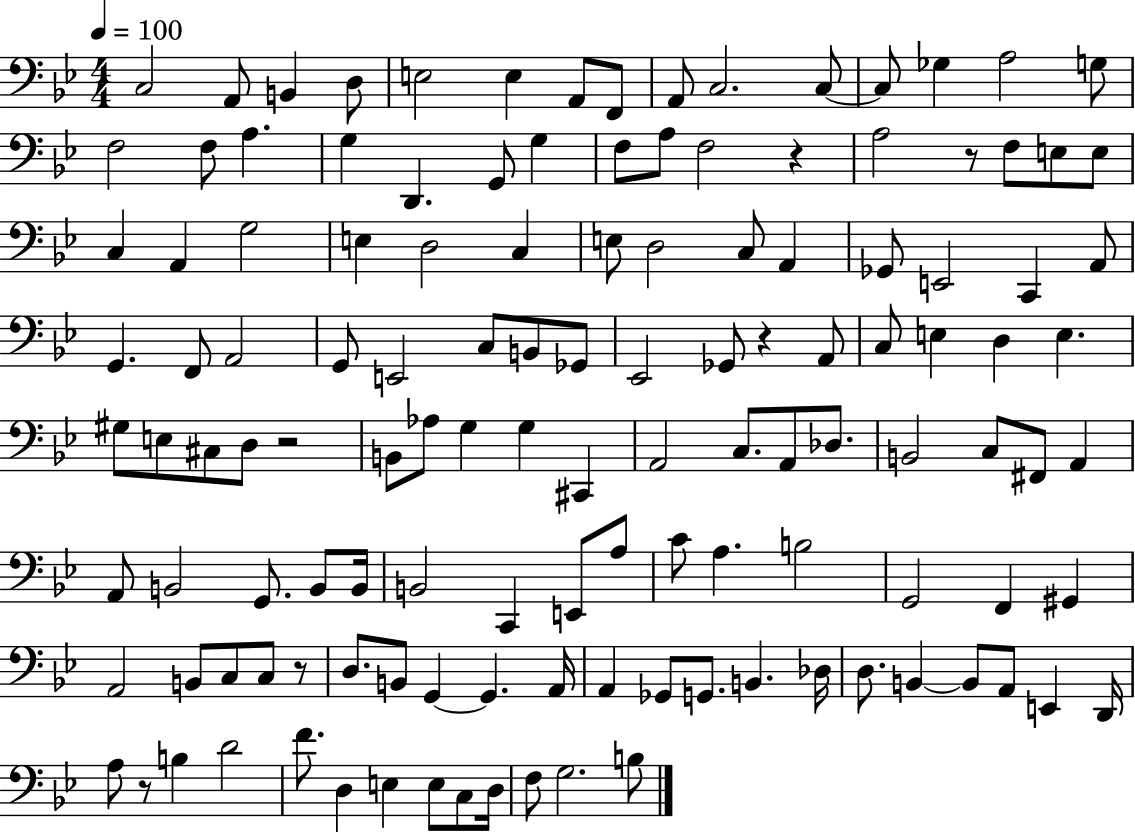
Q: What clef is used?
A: bass